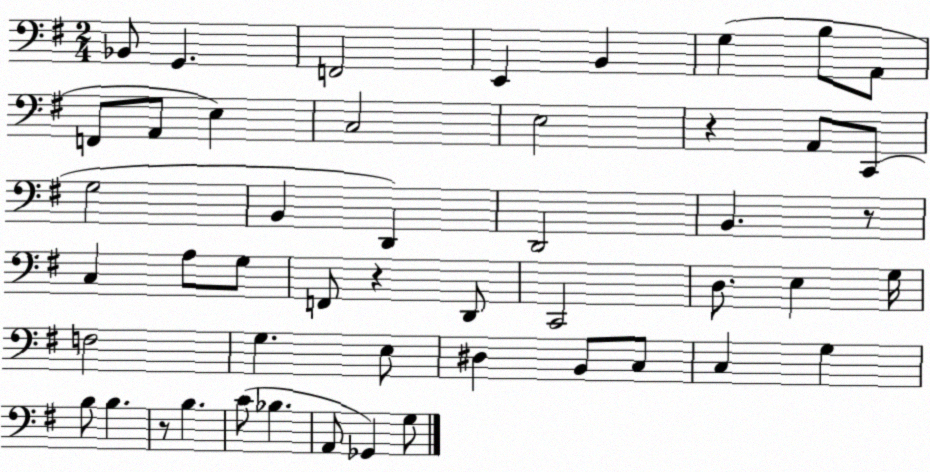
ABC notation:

X:1
T:
M:2/4
L:1/8
K:G clef=bass
_B,, G,,3 | =F,,4 | E,,2 B,,2 | (G,2 B, A,, |
=F,, A,, E,2) | C,4 | E,4 | z2 A,, (C,, |
G,4 | B,,2 D,,2) | D,,4 | B,,3 z |
C,2 A, G, | =F,, z2 D,, | C,,4 | D,3/2 E,2 G,/2 |
=F,4 | G,3 E, | ^D,2 B,, C, | C,2 G,2 |
B, B,3 | z B,3 | (C _B,3 | A,, _G,,2) =G, |]